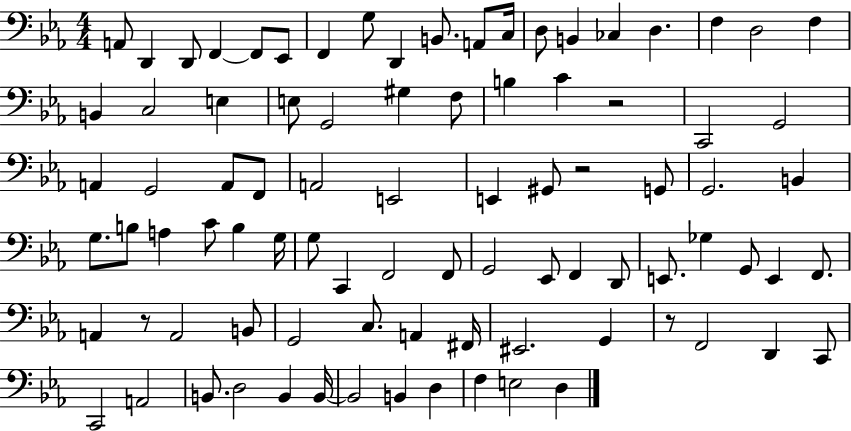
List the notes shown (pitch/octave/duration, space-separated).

A2/e D2/q D2/e F2/q F2/e Eb2/e F2/q G3/e D2/q B2/e. A2/e C3/s D3/e B2/q Cb3/q D3/q. F3/q D3/h F3/q B2/q C3/h E3/q E3/e G2/h G#3/q F3/e B3/q C4/q R/h C2/h G2/h A2/q G2/h A2/e F2/e A2/h E2/h E2/q G#2/e R/h G2/e G2/h. B2/q G3/e. B3/e A3/q C4/e B3/q G3/s G3/e C2/q F2/h F2/e G2/h Eb2/e F2/q D2/e E2/e. Gb3/q G2/e E2/q F2/e. A2/q R/e A2/h B2/e G2/h C3/e. A2/q F#2/s E#2/h. G2/q R/e F2/h D2/q C2/e C2/h A2/h B2/e. D3/h B2/q B2/s B2/h B2/q D3/q F3/q E3/h D3/q